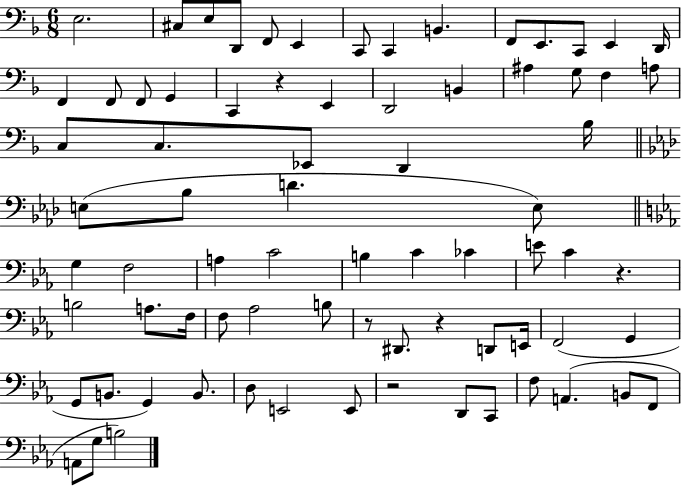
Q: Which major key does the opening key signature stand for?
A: F major